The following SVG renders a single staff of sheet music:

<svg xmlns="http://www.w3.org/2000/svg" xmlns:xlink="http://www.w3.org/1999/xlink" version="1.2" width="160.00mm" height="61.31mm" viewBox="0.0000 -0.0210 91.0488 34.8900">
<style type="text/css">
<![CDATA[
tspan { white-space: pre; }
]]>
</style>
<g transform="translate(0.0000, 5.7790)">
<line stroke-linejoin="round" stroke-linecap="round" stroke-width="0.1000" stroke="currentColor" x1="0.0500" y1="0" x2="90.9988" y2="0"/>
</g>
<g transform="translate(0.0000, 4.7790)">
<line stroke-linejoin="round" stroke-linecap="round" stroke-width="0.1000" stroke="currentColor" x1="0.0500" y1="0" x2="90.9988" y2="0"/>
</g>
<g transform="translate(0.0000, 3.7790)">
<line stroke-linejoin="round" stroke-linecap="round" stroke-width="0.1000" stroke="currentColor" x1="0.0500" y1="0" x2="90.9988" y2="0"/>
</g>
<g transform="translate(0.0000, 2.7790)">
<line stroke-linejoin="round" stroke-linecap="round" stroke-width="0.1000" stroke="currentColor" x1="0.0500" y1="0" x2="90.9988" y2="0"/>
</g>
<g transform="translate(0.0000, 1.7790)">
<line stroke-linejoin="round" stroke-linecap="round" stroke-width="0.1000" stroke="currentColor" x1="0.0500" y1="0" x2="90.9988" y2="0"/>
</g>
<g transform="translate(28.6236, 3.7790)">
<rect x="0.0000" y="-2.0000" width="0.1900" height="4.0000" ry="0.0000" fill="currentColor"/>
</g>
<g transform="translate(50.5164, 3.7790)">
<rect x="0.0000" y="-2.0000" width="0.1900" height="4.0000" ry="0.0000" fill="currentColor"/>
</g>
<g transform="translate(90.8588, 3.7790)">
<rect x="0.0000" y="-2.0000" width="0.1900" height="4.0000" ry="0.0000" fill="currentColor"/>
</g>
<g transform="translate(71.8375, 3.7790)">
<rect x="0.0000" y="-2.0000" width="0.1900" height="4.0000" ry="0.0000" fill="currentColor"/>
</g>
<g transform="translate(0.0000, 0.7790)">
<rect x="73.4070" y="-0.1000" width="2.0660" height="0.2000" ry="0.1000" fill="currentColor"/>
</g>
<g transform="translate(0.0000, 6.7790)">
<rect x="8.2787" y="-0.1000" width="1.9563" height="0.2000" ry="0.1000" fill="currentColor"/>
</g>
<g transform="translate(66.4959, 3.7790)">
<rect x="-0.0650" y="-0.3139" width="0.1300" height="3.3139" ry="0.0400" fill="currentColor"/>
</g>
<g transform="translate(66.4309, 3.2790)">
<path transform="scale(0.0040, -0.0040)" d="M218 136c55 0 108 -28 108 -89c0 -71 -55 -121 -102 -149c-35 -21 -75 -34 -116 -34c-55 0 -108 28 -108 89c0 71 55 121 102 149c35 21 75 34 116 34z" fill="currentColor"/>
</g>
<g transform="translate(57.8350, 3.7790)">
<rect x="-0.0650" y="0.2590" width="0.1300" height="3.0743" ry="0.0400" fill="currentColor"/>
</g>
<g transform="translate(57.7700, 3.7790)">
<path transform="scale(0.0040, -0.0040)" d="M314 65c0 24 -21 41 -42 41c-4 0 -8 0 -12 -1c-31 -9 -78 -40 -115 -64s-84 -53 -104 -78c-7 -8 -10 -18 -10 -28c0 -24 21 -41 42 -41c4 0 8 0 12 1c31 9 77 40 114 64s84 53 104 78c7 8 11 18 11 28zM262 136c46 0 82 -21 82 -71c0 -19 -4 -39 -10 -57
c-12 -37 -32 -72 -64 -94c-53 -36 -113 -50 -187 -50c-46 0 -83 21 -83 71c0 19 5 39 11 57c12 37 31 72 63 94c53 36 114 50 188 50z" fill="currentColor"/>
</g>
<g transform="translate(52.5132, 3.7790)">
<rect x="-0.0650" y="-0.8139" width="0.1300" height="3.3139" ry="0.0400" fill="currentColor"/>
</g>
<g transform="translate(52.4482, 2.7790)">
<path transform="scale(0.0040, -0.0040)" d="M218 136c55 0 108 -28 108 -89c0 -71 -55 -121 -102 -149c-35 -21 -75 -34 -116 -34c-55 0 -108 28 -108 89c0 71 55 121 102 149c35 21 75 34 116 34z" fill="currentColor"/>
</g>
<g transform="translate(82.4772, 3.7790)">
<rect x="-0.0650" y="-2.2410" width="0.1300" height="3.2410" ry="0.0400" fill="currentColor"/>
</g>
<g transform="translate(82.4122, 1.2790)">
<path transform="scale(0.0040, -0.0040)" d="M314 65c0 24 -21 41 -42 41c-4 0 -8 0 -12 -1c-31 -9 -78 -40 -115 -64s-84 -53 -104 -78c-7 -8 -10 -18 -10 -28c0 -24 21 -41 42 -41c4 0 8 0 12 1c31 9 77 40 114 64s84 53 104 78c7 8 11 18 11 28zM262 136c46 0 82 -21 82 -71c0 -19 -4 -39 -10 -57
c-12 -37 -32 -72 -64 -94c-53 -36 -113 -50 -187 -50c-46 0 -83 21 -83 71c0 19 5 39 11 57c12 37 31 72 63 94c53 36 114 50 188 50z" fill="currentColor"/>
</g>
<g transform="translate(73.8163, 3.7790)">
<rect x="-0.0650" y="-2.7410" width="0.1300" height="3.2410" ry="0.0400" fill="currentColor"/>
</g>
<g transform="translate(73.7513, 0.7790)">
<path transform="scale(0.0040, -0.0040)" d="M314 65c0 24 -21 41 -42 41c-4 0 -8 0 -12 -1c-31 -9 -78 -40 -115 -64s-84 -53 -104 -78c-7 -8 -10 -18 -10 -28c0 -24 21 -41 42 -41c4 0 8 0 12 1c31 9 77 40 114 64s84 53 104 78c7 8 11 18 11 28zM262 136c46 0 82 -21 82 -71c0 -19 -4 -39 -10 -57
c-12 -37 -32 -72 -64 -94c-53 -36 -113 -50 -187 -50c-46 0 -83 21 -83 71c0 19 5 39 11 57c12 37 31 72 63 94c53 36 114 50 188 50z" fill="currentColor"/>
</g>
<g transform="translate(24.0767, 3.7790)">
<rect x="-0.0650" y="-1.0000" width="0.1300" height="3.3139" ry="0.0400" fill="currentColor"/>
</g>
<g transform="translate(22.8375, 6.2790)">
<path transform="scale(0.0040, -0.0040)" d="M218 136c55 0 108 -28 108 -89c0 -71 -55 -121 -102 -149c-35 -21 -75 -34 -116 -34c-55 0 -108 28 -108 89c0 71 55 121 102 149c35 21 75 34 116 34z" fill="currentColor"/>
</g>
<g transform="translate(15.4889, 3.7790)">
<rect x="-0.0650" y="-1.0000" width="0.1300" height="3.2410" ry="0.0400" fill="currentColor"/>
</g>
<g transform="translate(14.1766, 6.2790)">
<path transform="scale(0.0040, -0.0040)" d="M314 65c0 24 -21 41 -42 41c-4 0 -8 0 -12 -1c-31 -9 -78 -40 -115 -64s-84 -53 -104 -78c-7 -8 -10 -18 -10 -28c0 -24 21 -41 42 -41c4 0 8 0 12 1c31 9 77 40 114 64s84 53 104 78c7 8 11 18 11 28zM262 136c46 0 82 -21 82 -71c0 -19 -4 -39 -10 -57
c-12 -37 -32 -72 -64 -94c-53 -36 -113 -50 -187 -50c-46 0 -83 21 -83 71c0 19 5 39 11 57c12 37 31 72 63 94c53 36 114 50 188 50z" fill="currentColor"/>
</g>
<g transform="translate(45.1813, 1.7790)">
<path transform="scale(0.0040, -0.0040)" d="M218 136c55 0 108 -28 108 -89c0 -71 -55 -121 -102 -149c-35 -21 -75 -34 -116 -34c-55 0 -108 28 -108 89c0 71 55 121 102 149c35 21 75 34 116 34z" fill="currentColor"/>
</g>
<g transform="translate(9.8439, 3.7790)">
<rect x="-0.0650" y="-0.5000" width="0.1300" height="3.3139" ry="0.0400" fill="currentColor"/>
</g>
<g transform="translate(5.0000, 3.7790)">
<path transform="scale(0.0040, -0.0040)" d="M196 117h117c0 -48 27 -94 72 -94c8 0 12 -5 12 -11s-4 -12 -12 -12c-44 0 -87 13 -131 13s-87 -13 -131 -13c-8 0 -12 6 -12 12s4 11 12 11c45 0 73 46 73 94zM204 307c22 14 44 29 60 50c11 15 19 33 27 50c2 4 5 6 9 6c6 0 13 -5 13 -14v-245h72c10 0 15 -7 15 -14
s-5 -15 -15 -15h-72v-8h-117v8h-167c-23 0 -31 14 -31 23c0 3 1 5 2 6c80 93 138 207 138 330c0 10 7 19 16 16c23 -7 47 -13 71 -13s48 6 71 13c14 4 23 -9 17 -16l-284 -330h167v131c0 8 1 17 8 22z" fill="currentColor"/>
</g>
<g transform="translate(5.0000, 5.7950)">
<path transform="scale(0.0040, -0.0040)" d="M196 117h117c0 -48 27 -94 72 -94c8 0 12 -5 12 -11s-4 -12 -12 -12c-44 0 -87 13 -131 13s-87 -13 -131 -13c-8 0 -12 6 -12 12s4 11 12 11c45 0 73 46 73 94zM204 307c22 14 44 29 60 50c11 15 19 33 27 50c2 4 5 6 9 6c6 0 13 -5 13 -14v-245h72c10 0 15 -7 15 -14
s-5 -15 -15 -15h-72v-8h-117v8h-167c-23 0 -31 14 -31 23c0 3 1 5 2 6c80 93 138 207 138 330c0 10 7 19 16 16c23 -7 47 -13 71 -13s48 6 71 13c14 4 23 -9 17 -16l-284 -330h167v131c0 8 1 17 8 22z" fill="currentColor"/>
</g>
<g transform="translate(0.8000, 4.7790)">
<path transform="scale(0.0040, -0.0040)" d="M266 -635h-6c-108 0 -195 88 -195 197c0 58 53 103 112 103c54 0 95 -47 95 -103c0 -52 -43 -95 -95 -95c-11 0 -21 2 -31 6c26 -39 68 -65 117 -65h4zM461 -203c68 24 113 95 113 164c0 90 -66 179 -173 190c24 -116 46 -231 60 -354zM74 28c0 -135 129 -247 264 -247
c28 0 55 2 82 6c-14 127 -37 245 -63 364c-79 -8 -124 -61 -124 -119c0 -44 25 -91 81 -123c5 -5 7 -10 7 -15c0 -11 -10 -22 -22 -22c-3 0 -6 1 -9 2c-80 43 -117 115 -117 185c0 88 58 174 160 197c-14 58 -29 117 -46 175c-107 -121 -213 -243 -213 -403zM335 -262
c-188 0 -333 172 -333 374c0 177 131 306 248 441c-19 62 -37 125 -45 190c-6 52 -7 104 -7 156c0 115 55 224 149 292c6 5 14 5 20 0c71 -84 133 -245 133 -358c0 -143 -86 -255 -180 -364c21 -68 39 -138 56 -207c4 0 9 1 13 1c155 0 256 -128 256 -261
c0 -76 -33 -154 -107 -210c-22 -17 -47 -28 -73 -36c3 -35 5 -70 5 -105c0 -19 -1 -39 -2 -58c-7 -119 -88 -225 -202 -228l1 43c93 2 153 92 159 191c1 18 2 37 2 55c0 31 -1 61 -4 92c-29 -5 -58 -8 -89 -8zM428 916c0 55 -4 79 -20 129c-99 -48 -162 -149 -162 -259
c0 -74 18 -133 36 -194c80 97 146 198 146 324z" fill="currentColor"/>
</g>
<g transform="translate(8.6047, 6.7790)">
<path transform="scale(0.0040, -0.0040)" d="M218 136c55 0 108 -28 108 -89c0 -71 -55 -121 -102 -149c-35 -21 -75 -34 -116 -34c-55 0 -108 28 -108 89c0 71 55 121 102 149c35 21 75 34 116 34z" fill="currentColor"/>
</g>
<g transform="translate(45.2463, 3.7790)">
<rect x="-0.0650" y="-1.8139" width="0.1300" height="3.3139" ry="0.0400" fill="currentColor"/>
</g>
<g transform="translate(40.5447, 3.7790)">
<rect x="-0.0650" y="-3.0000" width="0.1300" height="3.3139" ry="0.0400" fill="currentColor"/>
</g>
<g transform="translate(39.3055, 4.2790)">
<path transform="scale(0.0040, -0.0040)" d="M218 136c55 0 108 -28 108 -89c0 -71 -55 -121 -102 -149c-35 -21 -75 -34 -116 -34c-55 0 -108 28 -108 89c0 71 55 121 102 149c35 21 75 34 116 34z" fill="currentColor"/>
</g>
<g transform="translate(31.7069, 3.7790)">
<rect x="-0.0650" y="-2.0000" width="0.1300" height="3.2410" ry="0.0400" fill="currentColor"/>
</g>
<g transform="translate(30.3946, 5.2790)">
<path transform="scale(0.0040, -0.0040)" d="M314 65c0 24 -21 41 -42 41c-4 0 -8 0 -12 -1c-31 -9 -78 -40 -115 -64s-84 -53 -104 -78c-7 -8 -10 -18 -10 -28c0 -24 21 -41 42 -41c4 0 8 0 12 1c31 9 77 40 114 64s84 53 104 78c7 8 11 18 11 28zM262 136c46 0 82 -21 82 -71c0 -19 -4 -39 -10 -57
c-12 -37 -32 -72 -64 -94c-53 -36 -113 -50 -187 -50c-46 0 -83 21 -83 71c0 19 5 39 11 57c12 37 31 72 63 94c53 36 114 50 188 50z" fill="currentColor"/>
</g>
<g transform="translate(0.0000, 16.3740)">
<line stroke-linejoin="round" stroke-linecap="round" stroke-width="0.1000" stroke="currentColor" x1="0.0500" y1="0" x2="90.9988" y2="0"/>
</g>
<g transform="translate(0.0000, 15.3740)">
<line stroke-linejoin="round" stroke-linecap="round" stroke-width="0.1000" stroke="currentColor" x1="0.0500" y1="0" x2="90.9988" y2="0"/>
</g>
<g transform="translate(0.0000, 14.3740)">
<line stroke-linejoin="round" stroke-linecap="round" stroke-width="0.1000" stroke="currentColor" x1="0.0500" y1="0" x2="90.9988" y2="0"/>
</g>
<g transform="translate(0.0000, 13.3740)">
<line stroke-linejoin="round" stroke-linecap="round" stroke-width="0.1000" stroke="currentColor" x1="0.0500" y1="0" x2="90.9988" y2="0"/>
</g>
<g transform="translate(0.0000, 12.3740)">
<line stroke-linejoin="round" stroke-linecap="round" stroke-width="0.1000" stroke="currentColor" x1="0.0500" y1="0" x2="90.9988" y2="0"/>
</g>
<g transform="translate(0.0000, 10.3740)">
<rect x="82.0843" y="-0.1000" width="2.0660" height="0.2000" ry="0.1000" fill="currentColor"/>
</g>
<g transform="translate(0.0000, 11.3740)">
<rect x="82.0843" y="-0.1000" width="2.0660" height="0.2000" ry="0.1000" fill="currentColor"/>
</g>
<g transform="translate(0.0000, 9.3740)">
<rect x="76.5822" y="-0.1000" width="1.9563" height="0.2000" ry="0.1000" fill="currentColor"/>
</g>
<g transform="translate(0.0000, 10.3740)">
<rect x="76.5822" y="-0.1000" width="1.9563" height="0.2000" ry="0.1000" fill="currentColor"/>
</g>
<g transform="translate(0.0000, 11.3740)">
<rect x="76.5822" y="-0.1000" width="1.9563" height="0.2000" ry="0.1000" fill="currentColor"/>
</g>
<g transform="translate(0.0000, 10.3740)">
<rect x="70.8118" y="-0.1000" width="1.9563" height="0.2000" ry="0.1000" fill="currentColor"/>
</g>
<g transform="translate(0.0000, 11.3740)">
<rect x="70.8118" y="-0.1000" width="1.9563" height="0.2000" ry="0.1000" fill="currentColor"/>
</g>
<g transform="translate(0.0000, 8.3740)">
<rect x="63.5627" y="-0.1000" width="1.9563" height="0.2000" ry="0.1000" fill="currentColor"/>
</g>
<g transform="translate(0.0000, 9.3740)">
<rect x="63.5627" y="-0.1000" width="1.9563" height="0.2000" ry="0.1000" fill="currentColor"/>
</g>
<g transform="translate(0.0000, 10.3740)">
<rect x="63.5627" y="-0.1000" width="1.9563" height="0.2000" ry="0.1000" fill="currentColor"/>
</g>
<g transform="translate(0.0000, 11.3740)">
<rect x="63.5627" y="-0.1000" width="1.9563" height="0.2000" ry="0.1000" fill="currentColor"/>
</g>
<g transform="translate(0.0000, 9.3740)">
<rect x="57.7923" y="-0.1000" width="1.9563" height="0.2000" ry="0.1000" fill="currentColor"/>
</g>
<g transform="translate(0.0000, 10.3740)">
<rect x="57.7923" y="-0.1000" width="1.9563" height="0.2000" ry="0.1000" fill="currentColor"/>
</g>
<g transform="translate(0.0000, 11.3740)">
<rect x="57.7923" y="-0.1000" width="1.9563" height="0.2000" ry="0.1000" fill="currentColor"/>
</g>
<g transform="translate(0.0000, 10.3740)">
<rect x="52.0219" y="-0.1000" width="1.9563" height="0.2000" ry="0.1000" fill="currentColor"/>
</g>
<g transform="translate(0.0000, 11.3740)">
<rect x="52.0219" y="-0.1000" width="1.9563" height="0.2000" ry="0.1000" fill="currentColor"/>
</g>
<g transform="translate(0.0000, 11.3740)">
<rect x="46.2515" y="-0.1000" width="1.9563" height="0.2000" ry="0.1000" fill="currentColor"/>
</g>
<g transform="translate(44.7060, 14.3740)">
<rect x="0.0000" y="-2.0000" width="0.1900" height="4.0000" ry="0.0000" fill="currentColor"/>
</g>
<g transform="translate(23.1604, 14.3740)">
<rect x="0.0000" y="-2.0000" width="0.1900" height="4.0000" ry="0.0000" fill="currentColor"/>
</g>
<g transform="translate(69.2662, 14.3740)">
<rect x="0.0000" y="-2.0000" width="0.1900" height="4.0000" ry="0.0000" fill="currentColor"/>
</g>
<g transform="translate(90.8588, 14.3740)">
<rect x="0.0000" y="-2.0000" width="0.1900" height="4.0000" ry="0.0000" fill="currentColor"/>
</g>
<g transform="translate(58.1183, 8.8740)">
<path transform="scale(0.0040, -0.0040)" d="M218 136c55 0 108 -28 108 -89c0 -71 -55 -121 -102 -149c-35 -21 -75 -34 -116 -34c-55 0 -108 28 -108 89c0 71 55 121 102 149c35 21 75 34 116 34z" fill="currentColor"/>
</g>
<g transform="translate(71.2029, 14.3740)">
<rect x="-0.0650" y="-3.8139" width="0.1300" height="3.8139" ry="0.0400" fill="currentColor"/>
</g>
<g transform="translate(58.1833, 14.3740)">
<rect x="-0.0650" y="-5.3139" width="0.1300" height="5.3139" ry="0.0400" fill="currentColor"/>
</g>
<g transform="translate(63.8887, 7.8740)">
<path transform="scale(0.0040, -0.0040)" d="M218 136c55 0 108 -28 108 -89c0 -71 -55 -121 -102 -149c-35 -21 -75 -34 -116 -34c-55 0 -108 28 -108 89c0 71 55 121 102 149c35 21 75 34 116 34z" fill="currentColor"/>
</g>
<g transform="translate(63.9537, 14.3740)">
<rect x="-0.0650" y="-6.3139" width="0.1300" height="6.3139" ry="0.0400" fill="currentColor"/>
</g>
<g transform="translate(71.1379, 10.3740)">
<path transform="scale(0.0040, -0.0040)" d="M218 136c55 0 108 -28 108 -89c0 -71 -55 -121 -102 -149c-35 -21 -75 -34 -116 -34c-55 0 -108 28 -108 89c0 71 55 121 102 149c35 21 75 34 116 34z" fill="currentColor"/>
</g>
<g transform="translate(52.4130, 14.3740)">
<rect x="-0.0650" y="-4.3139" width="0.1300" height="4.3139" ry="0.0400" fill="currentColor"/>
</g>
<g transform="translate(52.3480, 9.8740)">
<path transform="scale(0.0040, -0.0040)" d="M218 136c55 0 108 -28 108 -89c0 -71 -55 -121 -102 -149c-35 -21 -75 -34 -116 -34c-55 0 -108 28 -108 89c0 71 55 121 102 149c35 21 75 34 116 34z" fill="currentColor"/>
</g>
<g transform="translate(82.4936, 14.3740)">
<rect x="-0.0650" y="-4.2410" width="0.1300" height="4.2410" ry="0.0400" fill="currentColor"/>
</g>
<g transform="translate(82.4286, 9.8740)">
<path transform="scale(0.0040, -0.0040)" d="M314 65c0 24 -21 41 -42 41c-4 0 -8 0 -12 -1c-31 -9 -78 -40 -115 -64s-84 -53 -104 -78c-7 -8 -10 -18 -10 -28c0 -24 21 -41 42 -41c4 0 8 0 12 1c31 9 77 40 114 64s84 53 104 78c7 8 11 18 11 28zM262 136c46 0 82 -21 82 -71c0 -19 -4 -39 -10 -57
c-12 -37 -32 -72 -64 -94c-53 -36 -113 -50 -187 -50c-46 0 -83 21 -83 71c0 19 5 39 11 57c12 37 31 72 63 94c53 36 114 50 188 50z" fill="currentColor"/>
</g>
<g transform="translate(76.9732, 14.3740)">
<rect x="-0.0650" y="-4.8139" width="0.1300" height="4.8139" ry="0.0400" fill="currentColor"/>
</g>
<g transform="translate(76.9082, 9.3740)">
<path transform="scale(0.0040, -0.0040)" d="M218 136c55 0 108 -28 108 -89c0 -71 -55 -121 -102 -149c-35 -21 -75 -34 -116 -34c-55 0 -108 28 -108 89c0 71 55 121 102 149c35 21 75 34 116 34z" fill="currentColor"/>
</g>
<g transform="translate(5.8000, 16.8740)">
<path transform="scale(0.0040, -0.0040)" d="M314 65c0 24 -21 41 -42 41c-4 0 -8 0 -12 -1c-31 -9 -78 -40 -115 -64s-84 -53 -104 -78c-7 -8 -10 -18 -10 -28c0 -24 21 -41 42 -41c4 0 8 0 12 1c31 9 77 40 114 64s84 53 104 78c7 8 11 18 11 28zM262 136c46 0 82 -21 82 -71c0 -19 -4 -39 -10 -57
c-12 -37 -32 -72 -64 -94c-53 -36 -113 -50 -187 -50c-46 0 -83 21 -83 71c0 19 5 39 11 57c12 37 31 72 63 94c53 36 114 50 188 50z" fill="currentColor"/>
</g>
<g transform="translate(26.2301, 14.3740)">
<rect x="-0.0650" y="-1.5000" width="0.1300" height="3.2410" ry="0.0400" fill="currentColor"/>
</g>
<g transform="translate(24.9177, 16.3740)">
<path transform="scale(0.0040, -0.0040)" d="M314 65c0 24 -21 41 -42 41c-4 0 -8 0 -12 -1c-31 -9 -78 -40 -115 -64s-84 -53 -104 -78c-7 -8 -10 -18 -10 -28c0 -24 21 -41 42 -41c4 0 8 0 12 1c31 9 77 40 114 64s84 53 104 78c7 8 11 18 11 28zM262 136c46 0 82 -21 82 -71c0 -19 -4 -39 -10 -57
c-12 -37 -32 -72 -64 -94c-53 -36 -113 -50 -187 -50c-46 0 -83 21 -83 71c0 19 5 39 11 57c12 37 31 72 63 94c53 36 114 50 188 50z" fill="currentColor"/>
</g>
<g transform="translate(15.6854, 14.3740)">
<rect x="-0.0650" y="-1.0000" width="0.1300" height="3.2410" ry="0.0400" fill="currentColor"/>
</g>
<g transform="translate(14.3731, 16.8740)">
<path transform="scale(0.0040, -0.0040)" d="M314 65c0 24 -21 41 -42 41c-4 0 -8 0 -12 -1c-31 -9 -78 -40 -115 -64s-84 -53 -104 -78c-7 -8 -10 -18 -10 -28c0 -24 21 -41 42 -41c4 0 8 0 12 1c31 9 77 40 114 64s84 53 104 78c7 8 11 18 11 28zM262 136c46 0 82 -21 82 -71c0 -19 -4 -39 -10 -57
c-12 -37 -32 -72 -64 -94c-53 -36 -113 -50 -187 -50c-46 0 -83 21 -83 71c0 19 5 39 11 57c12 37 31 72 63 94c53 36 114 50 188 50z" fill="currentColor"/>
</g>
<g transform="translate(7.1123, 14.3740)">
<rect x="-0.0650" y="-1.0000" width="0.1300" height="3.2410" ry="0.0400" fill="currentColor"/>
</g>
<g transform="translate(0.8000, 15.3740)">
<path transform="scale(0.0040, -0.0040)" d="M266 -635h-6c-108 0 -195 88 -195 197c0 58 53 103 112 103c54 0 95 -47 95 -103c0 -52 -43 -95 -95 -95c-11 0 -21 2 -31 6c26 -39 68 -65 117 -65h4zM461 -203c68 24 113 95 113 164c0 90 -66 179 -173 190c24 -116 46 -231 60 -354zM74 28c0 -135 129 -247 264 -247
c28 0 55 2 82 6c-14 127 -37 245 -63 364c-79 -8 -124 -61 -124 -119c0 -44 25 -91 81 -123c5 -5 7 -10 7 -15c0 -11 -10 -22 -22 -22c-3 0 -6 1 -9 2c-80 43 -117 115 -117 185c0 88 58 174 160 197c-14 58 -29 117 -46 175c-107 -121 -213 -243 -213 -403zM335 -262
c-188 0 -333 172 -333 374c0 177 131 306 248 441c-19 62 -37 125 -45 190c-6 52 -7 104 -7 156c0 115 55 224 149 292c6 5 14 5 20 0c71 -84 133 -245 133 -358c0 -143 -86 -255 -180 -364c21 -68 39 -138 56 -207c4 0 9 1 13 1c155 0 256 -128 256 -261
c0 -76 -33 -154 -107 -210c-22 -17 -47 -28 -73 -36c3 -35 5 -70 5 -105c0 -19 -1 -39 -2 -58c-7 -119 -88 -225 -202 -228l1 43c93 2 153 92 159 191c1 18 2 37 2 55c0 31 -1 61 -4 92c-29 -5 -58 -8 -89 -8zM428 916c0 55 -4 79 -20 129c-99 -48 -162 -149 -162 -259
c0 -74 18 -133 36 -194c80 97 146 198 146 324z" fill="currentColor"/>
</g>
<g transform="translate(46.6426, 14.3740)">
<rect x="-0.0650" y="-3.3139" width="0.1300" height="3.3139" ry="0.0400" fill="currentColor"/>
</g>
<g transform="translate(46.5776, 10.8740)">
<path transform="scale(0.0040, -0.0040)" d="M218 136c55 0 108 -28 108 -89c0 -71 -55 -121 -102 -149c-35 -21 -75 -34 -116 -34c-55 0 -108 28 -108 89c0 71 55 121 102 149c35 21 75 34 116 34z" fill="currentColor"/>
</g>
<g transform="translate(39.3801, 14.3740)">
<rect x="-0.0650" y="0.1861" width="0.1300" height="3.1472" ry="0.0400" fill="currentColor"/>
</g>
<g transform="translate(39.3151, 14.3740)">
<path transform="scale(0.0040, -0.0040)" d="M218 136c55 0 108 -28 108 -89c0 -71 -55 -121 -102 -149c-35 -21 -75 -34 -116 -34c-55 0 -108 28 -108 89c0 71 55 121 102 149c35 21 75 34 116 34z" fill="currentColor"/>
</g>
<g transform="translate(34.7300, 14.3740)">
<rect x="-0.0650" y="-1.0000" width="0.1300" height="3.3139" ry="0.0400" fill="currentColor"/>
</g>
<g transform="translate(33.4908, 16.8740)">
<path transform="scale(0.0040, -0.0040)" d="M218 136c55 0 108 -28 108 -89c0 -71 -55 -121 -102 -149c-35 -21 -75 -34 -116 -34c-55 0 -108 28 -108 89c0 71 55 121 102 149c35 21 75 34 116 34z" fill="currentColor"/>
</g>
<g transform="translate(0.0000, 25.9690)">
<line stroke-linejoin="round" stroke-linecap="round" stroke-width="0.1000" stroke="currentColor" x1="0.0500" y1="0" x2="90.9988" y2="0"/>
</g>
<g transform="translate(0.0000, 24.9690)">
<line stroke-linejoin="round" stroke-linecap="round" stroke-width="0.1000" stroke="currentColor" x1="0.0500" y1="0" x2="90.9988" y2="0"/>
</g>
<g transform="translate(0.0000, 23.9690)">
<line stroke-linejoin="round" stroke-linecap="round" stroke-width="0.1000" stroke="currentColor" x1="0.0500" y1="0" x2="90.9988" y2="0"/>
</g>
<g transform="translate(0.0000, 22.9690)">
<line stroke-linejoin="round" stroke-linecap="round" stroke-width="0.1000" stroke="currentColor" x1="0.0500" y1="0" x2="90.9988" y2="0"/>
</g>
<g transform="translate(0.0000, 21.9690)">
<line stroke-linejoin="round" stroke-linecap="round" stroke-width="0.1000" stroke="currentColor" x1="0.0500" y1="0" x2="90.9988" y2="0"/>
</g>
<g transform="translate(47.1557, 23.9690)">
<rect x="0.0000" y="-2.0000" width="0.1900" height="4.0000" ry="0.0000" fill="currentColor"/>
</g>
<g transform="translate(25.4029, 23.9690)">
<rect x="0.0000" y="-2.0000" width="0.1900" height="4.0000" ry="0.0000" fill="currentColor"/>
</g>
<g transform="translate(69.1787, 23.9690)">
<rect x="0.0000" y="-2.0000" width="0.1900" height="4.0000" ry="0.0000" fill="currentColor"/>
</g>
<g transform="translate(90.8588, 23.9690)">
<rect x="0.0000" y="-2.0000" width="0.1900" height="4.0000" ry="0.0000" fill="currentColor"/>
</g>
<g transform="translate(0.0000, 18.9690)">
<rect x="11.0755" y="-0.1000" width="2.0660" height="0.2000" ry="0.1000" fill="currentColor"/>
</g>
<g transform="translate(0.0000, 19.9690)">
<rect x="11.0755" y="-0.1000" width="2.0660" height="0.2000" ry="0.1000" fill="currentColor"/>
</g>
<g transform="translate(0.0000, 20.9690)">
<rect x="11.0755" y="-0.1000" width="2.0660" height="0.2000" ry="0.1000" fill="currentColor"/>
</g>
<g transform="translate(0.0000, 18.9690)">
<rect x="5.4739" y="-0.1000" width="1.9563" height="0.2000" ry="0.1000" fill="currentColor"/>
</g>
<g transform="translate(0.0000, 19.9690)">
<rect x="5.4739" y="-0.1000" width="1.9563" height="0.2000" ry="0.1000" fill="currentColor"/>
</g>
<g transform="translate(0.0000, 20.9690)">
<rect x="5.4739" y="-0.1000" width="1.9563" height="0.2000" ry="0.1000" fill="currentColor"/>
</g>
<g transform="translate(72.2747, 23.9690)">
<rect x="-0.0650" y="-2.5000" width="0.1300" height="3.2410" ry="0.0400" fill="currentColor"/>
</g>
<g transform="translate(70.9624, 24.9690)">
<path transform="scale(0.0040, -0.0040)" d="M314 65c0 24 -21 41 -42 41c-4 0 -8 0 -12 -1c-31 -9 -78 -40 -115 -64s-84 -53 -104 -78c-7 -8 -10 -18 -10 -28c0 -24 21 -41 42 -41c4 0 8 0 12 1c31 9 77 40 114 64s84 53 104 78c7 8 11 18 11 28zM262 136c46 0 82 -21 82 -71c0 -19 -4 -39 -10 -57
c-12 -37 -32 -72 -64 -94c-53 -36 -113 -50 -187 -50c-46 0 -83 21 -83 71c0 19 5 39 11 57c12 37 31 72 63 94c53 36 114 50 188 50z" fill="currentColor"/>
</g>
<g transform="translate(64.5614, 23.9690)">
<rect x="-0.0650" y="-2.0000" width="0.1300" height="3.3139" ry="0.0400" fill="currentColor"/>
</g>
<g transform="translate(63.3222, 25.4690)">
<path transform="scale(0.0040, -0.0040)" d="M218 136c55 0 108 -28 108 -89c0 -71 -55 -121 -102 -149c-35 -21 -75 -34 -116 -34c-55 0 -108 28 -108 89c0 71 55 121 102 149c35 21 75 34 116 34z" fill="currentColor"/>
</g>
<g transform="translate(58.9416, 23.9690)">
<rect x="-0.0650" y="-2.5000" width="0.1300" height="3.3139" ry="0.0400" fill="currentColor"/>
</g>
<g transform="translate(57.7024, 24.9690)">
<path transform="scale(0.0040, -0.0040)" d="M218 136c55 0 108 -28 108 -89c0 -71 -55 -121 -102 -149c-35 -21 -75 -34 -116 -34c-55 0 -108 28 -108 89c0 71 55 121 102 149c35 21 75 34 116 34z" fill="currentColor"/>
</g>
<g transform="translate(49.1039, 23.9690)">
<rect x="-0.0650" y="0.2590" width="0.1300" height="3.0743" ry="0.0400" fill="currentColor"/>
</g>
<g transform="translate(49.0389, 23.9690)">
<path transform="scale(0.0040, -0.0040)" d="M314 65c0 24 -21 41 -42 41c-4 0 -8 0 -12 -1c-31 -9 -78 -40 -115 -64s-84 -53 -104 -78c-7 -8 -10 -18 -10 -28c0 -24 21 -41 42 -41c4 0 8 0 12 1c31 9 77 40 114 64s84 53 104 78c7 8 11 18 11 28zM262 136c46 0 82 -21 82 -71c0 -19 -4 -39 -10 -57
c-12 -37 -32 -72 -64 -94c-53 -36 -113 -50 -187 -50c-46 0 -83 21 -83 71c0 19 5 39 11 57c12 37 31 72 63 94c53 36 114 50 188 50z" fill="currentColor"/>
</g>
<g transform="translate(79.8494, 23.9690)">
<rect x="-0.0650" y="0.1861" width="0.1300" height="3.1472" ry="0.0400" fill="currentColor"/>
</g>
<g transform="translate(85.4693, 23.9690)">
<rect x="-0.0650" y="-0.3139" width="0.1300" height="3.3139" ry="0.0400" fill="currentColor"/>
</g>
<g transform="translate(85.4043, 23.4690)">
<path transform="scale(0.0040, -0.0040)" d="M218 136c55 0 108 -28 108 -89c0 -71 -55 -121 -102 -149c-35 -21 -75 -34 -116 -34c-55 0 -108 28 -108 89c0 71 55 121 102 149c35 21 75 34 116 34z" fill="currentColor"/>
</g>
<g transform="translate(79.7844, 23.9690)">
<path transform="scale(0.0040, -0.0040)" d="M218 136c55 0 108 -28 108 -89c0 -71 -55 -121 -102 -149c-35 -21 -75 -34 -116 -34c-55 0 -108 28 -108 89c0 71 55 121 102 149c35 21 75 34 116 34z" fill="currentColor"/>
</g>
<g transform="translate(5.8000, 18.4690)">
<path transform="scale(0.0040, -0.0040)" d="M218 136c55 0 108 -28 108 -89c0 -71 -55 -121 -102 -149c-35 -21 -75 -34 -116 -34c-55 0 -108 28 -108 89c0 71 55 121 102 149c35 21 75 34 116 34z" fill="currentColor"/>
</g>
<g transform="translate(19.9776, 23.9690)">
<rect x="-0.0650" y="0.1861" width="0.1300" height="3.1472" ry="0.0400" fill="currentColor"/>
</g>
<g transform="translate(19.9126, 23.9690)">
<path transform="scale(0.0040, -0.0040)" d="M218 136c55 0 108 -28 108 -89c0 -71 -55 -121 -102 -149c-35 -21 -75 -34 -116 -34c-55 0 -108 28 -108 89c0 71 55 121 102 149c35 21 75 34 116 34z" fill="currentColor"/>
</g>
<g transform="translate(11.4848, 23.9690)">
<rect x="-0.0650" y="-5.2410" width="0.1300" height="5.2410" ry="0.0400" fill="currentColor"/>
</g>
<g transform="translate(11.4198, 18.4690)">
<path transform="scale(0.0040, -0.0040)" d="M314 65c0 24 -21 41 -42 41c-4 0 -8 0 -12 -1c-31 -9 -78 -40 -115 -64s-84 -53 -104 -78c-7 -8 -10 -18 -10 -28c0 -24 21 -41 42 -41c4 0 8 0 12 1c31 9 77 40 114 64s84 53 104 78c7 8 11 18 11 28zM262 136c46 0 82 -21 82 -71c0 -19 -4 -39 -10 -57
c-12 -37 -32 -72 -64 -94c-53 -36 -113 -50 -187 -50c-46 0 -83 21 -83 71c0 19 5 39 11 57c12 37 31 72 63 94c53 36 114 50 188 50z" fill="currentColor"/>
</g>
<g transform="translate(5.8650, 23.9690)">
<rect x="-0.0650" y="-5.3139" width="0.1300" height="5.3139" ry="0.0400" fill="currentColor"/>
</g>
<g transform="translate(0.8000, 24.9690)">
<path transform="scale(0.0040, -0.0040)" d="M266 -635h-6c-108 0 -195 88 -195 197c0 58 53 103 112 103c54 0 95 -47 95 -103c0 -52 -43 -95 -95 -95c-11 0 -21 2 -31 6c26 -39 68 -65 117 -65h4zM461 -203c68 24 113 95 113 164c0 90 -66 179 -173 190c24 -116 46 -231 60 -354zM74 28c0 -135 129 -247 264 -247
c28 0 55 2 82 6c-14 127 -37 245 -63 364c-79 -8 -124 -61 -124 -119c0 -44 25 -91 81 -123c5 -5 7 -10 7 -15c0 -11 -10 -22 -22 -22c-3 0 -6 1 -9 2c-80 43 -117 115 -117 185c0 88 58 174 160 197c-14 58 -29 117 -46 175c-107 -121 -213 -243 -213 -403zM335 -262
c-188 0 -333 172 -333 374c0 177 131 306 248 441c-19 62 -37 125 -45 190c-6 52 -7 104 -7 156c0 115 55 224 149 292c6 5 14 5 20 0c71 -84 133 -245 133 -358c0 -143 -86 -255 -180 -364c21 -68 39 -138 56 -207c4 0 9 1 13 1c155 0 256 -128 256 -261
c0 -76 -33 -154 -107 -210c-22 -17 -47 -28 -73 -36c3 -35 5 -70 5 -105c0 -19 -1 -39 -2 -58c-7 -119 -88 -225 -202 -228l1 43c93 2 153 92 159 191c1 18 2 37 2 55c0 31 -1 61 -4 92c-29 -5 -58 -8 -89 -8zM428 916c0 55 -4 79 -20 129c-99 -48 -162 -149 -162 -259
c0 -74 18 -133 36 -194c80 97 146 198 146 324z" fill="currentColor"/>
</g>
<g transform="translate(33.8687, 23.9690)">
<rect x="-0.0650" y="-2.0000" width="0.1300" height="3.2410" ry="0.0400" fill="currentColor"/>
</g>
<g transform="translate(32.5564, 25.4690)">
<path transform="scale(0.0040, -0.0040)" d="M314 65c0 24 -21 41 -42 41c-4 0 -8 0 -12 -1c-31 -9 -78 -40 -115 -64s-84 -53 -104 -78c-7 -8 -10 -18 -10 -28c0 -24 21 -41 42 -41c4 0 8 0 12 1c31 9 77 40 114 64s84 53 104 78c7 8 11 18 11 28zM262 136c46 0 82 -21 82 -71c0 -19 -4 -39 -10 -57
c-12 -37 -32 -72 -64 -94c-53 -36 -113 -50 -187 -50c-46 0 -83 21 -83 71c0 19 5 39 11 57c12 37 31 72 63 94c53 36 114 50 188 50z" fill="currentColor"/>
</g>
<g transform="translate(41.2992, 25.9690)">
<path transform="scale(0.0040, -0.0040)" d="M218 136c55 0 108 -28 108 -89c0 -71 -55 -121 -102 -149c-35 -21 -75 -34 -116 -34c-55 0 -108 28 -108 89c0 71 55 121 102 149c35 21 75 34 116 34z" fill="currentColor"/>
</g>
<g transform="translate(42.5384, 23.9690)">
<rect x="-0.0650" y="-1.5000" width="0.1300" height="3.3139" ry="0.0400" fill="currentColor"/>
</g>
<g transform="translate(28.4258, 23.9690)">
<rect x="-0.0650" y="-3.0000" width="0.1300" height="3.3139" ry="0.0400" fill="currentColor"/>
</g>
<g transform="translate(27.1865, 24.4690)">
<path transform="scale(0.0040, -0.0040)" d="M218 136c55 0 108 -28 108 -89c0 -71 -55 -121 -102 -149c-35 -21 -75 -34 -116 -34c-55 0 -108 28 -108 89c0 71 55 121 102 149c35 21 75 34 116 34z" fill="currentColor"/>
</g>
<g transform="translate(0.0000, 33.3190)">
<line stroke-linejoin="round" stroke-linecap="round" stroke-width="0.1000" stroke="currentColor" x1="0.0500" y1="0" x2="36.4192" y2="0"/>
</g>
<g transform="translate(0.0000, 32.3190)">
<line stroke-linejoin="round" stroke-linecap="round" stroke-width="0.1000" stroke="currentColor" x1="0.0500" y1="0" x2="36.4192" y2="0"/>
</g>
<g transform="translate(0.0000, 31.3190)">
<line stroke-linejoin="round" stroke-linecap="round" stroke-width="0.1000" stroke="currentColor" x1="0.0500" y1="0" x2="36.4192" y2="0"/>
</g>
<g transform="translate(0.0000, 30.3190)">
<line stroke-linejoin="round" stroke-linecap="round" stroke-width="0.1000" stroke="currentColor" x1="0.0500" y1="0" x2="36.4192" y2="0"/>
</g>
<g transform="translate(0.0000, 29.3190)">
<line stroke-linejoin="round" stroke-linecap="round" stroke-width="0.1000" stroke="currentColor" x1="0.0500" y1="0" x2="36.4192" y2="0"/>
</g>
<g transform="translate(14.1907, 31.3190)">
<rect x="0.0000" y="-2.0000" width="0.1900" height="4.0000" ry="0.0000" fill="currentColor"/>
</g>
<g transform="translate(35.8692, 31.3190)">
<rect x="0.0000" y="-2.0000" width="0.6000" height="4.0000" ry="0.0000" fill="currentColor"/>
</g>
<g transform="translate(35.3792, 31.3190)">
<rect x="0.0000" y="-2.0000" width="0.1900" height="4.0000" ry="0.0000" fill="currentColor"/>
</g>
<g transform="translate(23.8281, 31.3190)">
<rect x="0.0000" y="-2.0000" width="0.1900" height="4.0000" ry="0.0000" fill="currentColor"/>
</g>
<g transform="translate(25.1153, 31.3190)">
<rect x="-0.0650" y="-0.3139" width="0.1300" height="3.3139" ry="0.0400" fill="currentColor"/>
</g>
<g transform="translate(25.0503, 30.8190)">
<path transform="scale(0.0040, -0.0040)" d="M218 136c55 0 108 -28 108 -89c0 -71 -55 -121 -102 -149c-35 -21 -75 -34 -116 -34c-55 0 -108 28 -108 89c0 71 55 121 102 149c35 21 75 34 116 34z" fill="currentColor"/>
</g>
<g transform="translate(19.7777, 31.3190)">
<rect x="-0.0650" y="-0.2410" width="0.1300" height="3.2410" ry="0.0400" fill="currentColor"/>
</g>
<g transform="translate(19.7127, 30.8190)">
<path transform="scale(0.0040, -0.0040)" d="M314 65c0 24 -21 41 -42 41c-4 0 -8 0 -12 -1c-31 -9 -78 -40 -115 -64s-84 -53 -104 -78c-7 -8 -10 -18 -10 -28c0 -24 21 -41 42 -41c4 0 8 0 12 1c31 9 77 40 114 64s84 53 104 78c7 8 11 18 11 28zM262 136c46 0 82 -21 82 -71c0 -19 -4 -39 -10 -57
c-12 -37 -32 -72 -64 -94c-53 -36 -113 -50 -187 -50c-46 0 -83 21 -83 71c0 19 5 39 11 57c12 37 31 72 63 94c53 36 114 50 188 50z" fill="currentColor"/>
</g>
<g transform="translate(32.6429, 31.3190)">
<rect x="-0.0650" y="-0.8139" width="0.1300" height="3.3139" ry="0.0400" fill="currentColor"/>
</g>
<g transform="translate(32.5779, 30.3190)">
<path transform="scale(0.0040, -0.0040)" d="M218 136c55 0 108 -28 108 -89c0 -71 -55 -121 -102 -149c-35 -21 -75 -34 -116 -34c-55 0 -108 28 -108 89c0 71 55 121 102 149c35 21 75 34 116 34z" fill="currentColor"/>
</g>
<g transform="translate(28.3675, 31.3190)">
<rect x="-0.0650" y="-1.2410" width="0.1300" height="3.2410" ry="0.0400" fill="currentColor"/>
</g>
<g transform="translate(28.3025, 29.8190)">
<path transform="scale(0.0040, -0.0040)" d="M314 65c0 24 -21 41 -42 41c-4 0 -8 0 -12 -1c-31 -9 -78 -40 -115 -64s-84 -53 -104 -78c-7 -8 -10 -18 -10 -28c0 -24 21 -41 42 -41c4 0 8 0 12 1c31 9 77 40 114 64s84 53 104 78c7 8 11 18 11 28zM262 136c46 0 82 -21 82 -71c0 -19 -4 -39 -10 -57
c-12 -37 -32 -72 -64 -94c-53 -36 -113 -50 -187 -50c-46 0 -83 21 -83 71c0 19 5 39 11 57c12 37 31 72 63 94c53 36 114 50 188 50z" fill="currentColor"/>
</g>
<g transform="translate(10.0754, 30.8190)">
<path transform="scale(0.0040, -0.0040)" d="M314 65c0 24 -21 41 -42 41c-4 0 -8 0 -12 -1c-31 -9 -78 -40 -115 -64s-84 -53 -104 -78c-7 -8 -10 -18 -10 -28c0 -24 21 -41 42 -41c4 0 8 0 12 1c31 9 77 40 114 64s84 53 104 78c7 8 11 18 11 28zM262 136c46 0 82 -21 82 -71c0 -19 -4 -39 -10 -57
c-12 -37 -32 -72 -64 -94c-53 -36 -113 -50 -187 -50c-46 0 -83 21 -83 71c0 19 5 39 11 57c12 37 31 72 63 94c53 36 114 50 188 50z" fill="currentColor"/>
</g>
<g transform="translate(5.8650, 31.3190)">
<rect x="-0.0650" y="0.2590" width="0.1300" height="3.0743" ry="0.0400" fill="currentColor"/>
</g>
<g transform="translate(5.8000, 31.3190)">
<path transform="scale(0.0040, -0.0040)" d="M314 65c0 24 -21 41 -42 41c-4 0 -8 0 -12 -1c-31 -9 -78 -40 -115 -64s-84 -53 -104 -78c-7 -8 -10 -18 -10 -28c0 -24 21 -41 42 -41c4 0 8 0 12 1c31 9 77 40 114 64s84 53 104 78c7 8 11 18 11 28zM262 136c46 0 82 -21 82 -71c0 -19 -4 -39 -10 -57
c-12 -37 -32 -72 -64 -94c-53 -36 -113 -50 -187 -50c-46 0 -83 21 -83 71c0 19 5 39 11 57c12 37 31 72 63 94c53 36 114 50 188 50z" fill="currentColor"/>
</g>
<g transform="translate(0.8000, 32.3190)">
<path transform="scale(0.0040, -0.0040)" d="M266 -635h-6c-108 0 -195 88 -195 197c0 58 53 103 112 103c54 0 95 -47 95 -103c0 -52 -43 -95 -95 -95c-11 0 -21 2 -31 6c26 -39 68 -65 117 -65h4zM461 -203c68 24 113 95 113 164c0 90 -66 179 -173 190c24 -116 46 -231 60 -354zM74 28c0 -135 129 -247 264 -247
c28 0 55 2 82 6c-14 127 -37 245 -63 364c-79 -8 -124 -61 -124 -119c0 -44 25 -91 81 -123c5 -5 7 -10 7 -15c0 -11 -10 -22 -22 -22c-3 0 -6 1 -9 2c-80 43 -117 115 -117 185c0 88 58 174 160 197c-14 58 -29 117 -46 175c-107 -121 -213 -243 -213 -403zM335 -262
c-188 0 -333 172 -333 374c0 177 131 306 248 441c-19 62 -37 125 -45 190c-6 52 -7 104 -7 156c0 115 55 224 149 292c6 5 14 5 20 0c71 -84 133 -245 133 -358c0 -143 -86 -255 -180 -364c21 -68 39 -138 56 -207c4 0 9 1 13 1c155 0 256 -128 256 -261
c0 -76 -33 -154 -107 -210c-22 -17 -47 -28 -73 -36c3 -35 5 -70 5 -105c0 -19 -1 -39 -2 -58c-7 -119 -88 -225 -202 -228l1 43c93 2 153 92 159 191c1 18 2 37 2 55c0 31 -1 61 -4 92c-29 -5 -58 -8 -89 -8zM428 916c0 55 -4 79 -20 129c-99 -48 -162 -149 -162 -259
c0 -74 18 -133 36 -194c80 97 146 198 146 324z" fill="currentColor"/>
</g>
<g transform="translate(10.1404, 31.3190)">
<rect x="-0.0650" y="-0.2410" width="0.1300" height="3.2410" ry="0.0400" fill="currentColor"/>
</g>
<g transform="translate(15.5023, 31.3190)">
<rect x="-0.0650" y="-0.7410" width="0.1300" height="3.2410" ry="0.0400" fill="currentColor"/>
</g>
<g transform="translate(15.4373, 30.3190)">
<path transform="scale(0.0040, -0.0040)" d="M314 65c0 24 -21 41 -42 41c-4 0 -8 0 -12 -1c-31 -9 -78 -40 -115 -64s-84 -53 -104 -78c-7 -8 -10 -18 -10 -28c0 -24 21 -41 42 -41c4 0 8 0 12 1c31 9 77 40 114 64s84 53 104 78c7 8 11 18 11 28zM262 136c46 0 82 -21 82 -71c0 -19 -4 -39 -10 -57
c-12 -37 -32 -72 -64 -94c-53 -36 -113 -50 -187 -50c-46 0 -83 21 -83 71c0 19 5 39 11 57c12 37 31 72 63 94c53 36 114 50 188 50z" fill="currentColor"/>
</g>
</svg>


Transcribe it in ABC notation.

X:1
T:
M:4/4
L:1/8
K:C
C2 D4 D2 | F4 A2 f2 | d2 B4 c2 | a4 g4 |
D4 D4 | E4 D2 B2 | b2 d'2 f'2 a'2 | c'2 e'2 d'4 |
f'2 f'4 B2 | A2 F4 E2 | B4 G2 F2 | G4 B2 c2 |
B4 c4 | d4 c4 | c2 e4 d2 |]